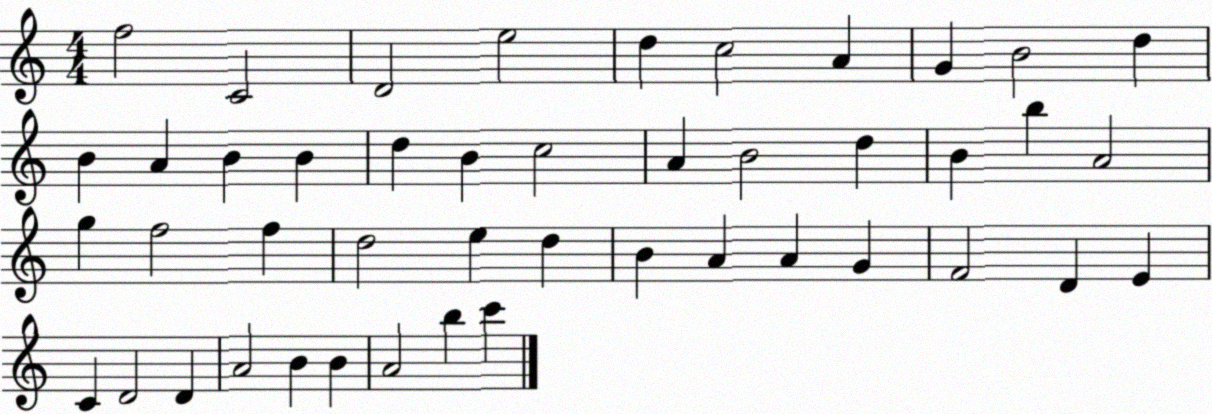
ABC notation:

X:1
T:
M:4/4
L:1/8
K:C
f4 C4 | D4 e4 | d2 c4 A2 | G2 B4 d2 |
B2 A2 B2 B2 | d2 B2 c4 | A2 B4 d2 | B2 b2 A4 |
g2 f4 f2 | d4 e2 d2 | B2 A2 A2 G2 | F4 D2 E2 |
C2 D4 D2 | A4 B2 B2 | A4 b2 c'2 |]